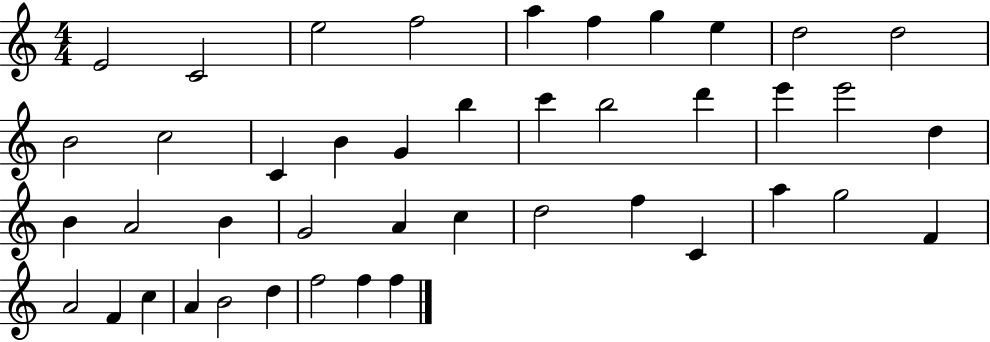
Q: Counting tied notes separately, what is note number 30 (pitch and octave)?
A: F5